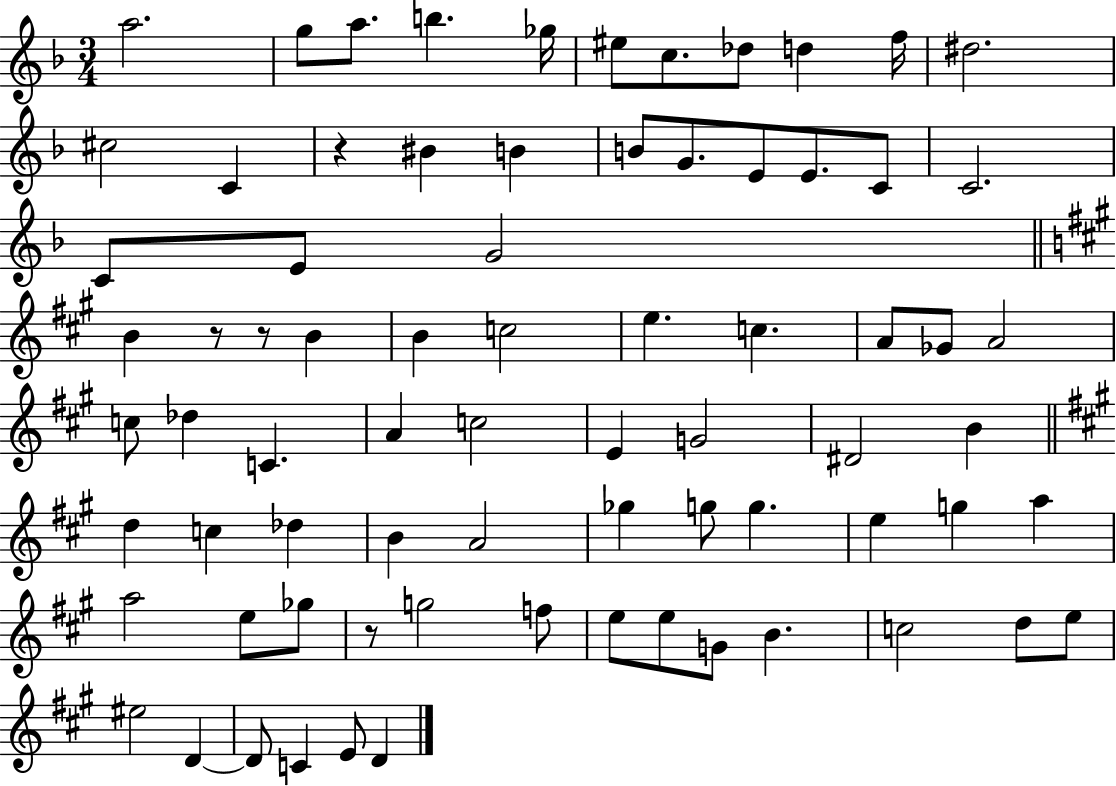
X:1
T:
M:3/4
L:1/8
K:F
a6 | g a3/2 =b3 _g/2 | ^e c3/2 _d =d2 f/2 | ^d6 |
^c4 =C2 | z2 ^B2 =B2 | =B G3/2 E E3/2 C | C6 |
C E G4 ||
K:A
B2 z z B2 | B2 =c4 | e3 =c3 | A _G A4 |
=c _d2 =C3 | A2 =c4 | E2 =G4 | ^D4 B2 ||
K:A
d2 =c2 _d2 | B2 A4 | _g2 =g =g3 | e2 =g2 a2 |
a4 e _g | z =g4 =f | e e =G B3 | =c4 d e |
^e4 D2- | D =C2 E D2 |]